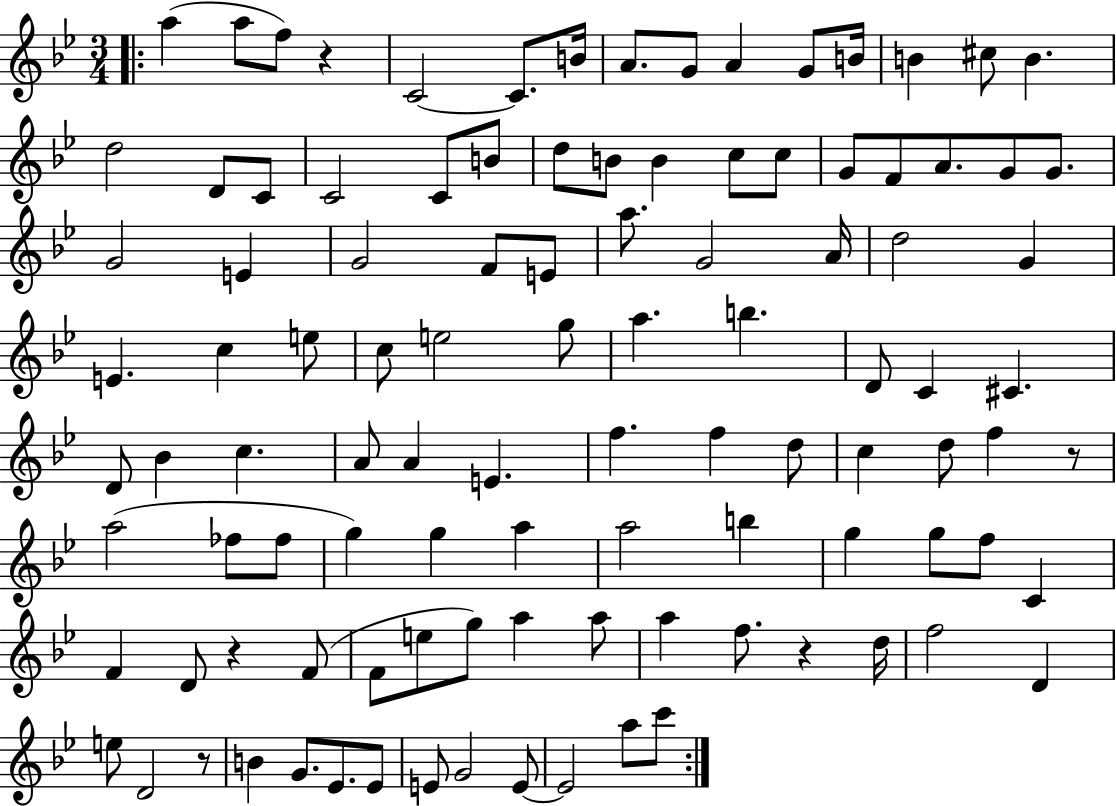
A5/q A5/e F5/e R/q C4/h C4/e. B4/s A4/e. G4/e A4/q G4/e B4/s B4/q C#5/e B4/q. D5/h D4/e C4/e C4/h C4/e B4/e D5/e B4/e B4/q C5/e C5/e G4/e F4/e A4/e. G4/e G4/e. G4/h E4/q G4/h F4/e E4/e A5/e. G4/h A4/s D5/h G4/q E4/q. C5/q E5/e C5/e E5/h G5/e A5/q. B5/q. D4/e C4/q C#4/q. D4/e Bb4/q C5/q. A4/e A4/q E4/q. F5/q. F5/q D5/e C5/q D5/e F5/q R/e A5/h Fb5/e Fb5/e G5/q G5/q A5/q A5/h B5/q G5/q G5/e F5/e C4/q F4/q D4/e R/q F4/e F4/e E5/e G5/e A5/q A5/e A5/q F5/e. R/q D5/s F5/h D4/q E5/e D4/h R/e B4/q G4/e. Eb4/e. Eb4/e E4/e G4/h E4/e E4/h A5/e C6/e